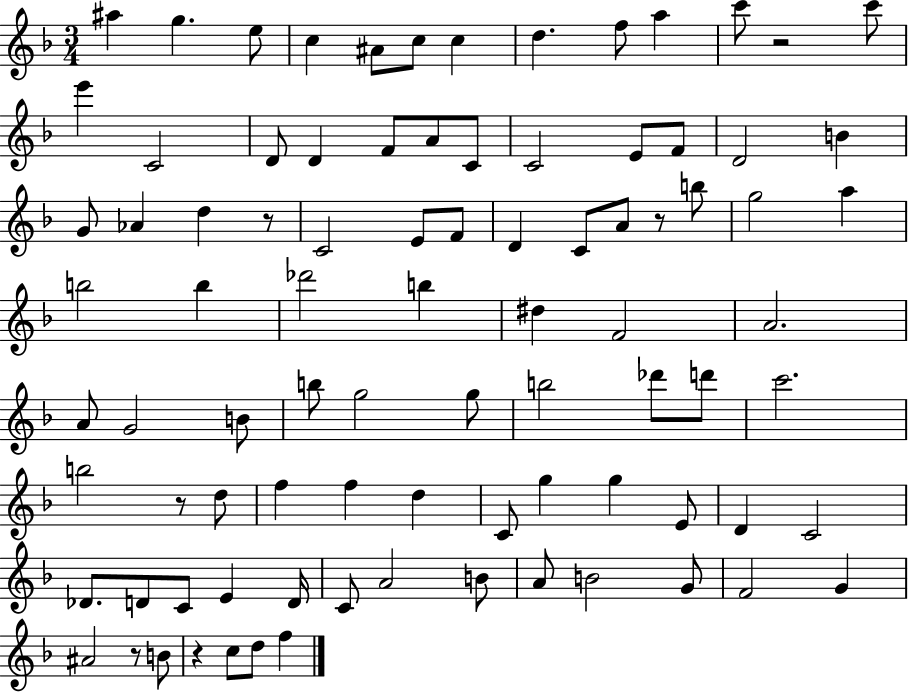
A#5/q G5/q. E5/e C5/q A#4/e C5/e C5/q D5/q. F5/e A5/q C6/e R/h C6/e E6/q C4/h D4/e D4/q F4/e A4/e C4/e C4/h E4/e F4/e D4/h B4/q G4/e Ab4/q D5/q R/e C4/h E4/e F4/e D4/q C4/e A4/e R/e B5/e G5/h A5/q B5/h B5/q Db6/h B5/q D#5/q F4/h A4/h. A4/e G4/h B4/e B5/e G5/h G5/e B5/h Db6/e D6/e C6/h. B5/h R/e D5/e F5/q F5/q D5/q C4/e G5/q G5/q E4/e D4/q C4/h Db4/e. D4/e C4/e E4/q D4/s C4/e A4/h B4/e A4/e B4/h G4/e F4/h G4/q A#4/h R/e B4/e R/q C5/e D5/e F5/q